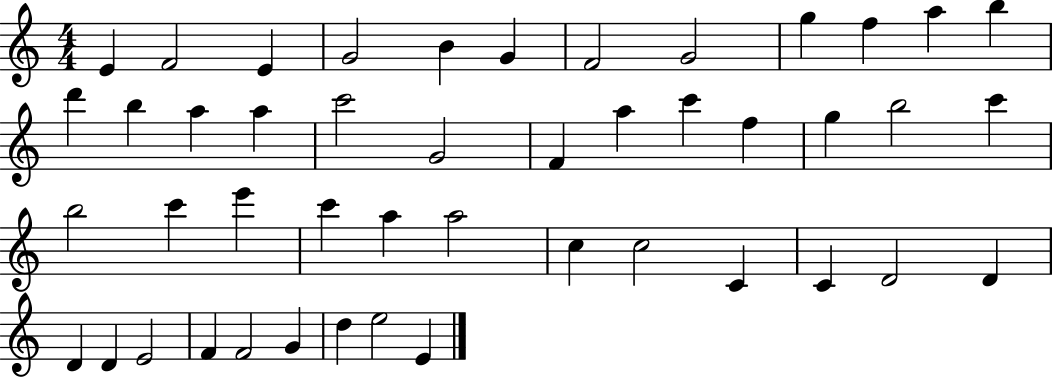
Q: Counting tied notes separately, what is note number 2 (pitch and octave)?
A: F4